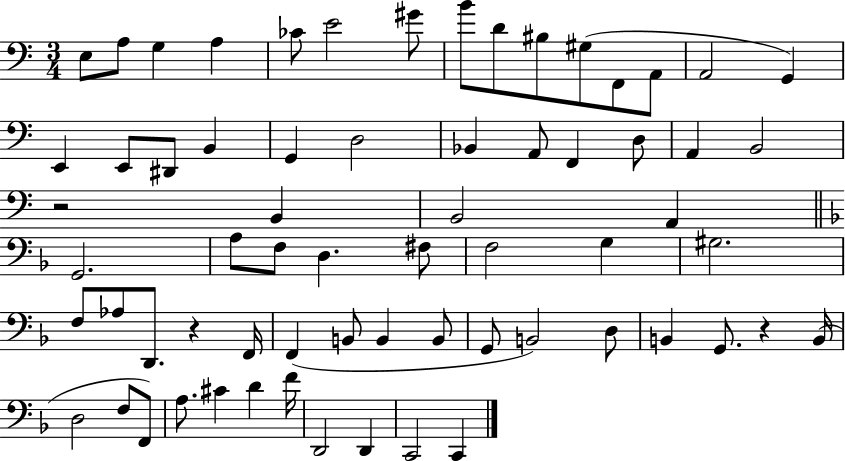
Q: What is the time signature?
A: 3/4